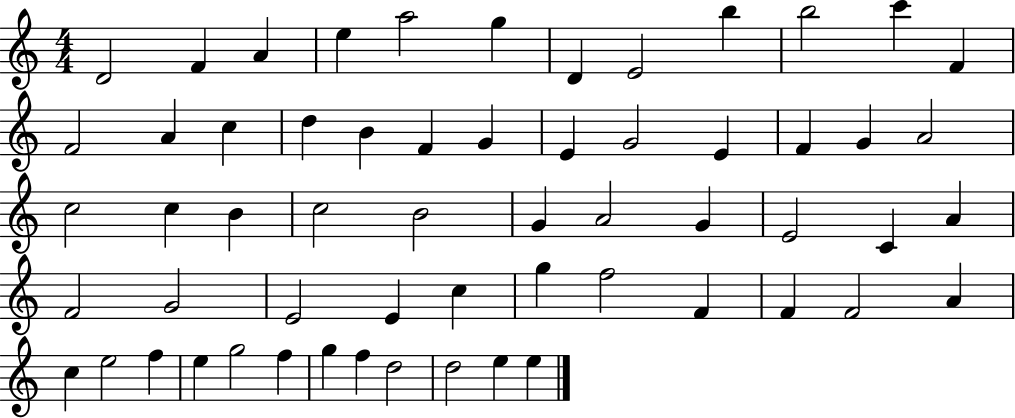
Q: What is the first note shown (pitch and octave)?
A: D4